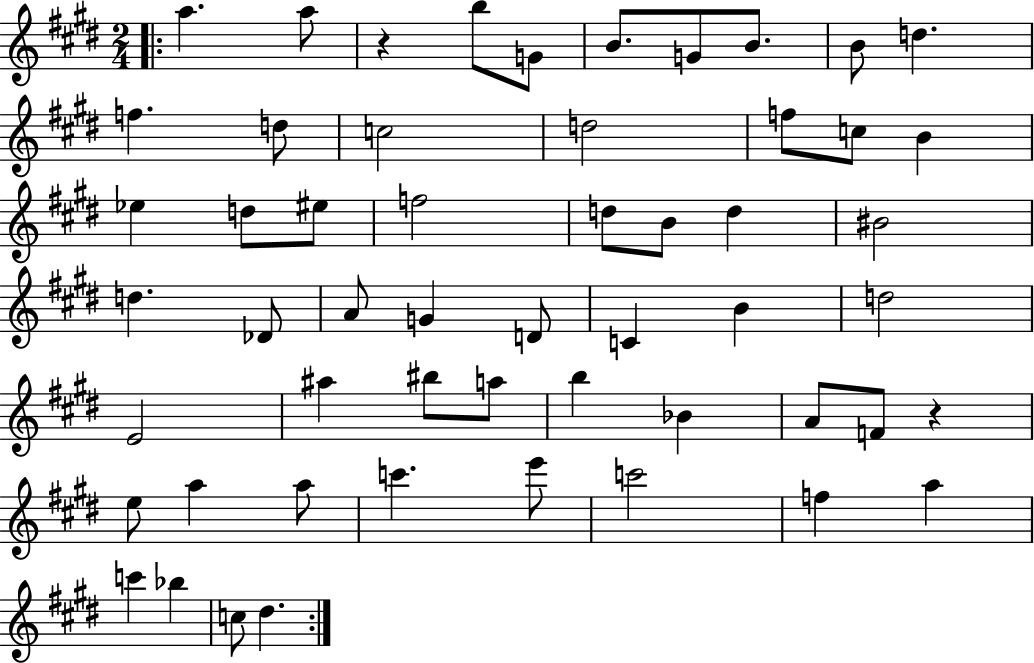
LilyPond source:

{
  \clef treble
  \numericTimeSignature
  \time 2/4
  \key e \major
  \repeat volta 2 { \bar ".|:" a''4. a''8 | r4 b''8 g'8 | b'8. g'8 b'8. | b'8 d''4. | \break f''4. d''8 | c''2 | d''2 | f''8 c''8 b'4 | \break ees''4 d''8 eis''8 | f''2 | d''8 b'8 d''4 | bis'2 | \break d''4. des'8 | a'8 g'4 d'8 | c'4 b'4 | d''2 | \break e'2 | ais''4 bis''8 a''8 | b''4 bes'4 | a'8 f'8 r4 | \break e''8 a''4 a''8 | c'''4. e'''8 | c'''2 | f''4 a''4 | \break c'''4 bes''4 | c''8 dis''4. | }
}